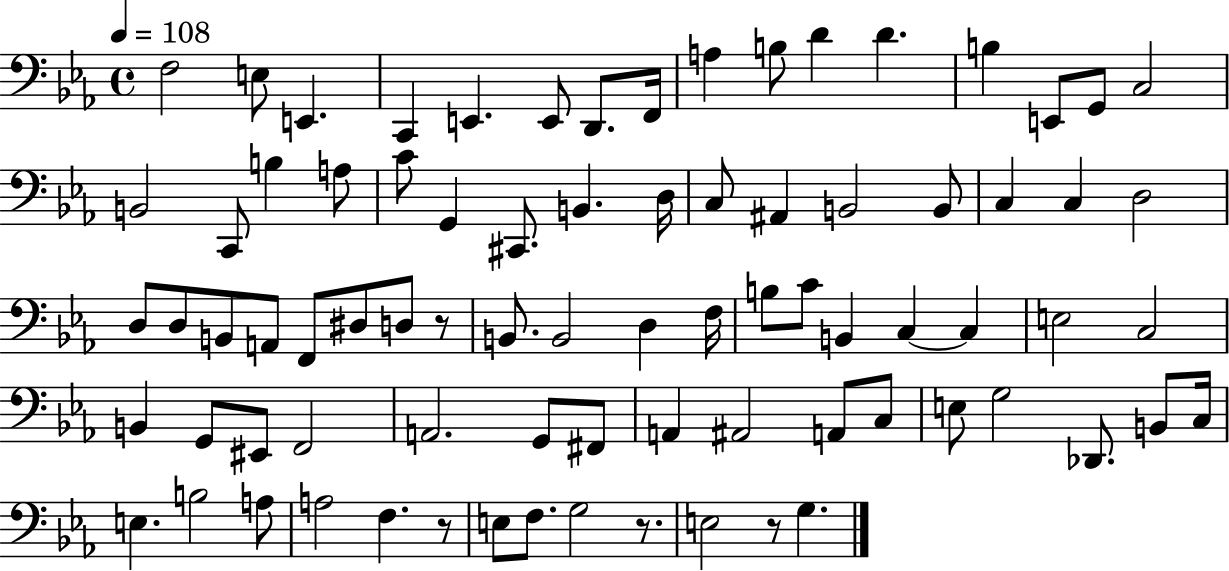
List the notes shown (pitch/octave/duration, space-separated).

F3/h E3/e E2/q. C2/q E2/q. E2/e D2/e. F2/s A3/q B3/e D4/q D4/q. B3/q E2/e G2/e C3/h B2/h C2/e B3/q A3/e C4/e G2/q C#2/e. B2/q. D3/s C3/e A#2/q B2/h B2/e C3/q C3/q D3/h D3/e D3/e B2/e A2/e F2/e D#3/e D3/e R/e B2/e. B2/h D3/q F3/s B3/e C4/e B2/q C3/q C3/q E3/h C3/h B2/q G2/e E#2/e F2/h A2/h. G2/e F#2/e A2/q A#2/h A2/e C3/e E3/e G3/h Db2/e. B2/e C3/s E3/q. B3/h A3/e A3/h F3/q. R/e E3/e F3/e. G3/h R/e. E3/h R/e G3/q.